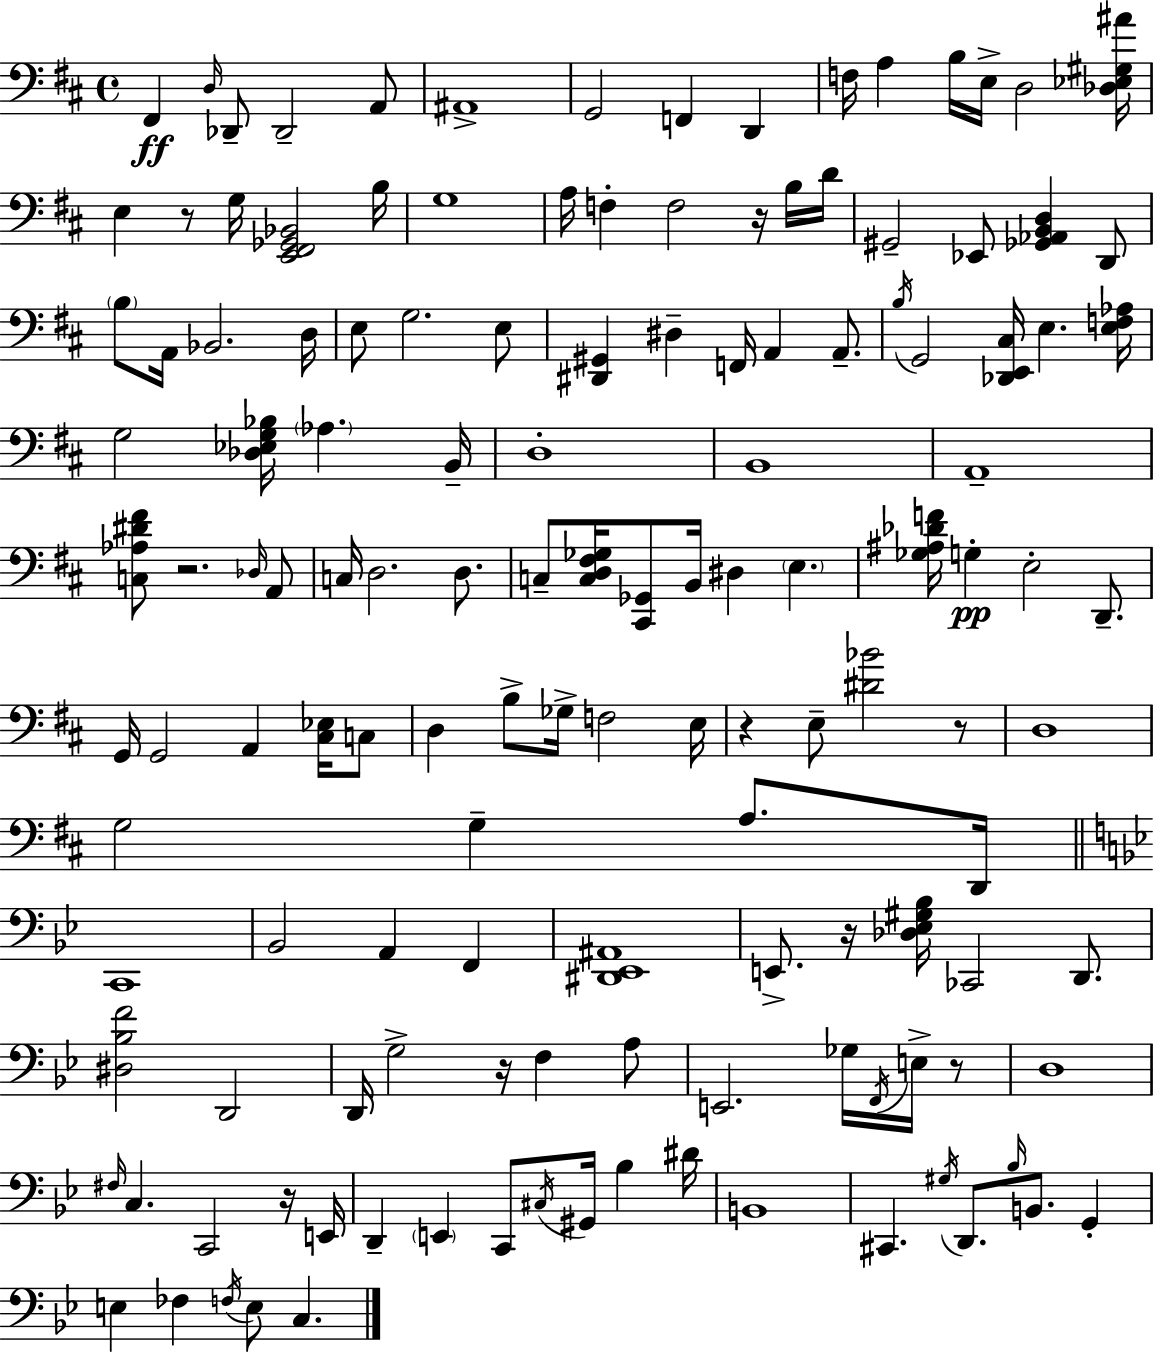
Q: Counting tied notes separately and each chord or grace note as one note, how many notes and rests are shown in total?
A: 138